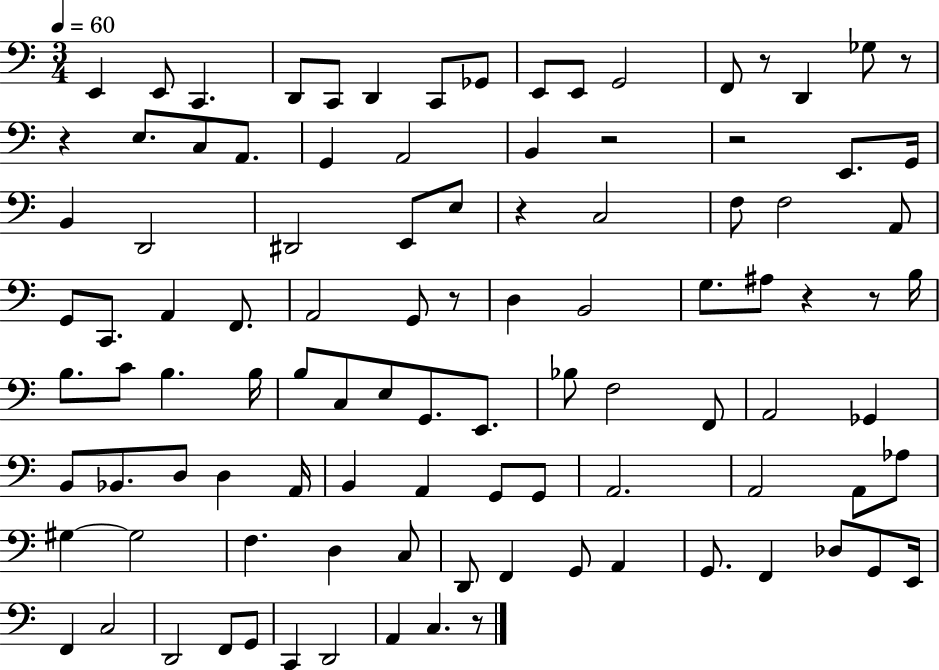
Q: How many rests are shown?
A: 10